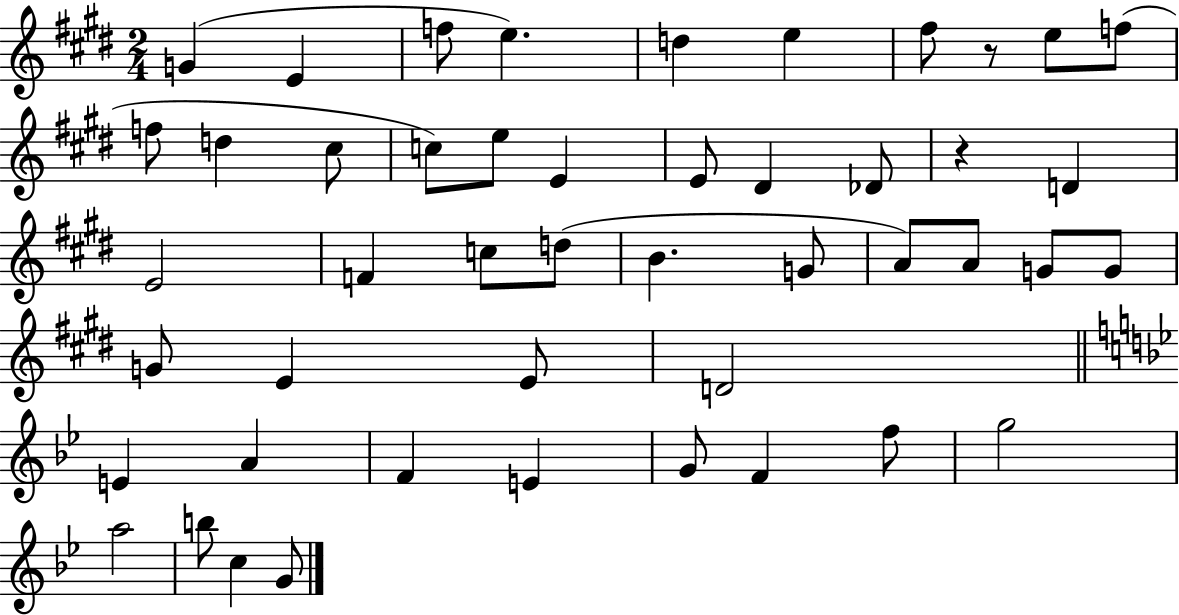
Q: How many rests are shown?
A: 2